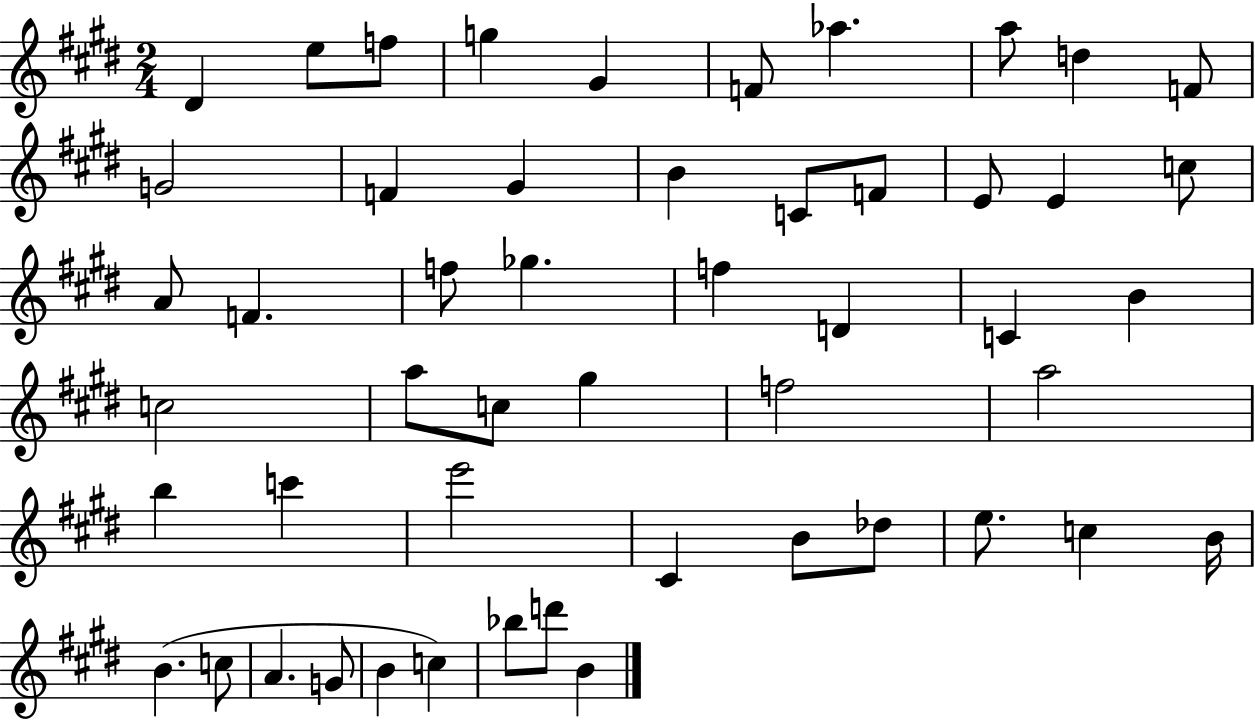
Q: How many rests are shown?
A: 0